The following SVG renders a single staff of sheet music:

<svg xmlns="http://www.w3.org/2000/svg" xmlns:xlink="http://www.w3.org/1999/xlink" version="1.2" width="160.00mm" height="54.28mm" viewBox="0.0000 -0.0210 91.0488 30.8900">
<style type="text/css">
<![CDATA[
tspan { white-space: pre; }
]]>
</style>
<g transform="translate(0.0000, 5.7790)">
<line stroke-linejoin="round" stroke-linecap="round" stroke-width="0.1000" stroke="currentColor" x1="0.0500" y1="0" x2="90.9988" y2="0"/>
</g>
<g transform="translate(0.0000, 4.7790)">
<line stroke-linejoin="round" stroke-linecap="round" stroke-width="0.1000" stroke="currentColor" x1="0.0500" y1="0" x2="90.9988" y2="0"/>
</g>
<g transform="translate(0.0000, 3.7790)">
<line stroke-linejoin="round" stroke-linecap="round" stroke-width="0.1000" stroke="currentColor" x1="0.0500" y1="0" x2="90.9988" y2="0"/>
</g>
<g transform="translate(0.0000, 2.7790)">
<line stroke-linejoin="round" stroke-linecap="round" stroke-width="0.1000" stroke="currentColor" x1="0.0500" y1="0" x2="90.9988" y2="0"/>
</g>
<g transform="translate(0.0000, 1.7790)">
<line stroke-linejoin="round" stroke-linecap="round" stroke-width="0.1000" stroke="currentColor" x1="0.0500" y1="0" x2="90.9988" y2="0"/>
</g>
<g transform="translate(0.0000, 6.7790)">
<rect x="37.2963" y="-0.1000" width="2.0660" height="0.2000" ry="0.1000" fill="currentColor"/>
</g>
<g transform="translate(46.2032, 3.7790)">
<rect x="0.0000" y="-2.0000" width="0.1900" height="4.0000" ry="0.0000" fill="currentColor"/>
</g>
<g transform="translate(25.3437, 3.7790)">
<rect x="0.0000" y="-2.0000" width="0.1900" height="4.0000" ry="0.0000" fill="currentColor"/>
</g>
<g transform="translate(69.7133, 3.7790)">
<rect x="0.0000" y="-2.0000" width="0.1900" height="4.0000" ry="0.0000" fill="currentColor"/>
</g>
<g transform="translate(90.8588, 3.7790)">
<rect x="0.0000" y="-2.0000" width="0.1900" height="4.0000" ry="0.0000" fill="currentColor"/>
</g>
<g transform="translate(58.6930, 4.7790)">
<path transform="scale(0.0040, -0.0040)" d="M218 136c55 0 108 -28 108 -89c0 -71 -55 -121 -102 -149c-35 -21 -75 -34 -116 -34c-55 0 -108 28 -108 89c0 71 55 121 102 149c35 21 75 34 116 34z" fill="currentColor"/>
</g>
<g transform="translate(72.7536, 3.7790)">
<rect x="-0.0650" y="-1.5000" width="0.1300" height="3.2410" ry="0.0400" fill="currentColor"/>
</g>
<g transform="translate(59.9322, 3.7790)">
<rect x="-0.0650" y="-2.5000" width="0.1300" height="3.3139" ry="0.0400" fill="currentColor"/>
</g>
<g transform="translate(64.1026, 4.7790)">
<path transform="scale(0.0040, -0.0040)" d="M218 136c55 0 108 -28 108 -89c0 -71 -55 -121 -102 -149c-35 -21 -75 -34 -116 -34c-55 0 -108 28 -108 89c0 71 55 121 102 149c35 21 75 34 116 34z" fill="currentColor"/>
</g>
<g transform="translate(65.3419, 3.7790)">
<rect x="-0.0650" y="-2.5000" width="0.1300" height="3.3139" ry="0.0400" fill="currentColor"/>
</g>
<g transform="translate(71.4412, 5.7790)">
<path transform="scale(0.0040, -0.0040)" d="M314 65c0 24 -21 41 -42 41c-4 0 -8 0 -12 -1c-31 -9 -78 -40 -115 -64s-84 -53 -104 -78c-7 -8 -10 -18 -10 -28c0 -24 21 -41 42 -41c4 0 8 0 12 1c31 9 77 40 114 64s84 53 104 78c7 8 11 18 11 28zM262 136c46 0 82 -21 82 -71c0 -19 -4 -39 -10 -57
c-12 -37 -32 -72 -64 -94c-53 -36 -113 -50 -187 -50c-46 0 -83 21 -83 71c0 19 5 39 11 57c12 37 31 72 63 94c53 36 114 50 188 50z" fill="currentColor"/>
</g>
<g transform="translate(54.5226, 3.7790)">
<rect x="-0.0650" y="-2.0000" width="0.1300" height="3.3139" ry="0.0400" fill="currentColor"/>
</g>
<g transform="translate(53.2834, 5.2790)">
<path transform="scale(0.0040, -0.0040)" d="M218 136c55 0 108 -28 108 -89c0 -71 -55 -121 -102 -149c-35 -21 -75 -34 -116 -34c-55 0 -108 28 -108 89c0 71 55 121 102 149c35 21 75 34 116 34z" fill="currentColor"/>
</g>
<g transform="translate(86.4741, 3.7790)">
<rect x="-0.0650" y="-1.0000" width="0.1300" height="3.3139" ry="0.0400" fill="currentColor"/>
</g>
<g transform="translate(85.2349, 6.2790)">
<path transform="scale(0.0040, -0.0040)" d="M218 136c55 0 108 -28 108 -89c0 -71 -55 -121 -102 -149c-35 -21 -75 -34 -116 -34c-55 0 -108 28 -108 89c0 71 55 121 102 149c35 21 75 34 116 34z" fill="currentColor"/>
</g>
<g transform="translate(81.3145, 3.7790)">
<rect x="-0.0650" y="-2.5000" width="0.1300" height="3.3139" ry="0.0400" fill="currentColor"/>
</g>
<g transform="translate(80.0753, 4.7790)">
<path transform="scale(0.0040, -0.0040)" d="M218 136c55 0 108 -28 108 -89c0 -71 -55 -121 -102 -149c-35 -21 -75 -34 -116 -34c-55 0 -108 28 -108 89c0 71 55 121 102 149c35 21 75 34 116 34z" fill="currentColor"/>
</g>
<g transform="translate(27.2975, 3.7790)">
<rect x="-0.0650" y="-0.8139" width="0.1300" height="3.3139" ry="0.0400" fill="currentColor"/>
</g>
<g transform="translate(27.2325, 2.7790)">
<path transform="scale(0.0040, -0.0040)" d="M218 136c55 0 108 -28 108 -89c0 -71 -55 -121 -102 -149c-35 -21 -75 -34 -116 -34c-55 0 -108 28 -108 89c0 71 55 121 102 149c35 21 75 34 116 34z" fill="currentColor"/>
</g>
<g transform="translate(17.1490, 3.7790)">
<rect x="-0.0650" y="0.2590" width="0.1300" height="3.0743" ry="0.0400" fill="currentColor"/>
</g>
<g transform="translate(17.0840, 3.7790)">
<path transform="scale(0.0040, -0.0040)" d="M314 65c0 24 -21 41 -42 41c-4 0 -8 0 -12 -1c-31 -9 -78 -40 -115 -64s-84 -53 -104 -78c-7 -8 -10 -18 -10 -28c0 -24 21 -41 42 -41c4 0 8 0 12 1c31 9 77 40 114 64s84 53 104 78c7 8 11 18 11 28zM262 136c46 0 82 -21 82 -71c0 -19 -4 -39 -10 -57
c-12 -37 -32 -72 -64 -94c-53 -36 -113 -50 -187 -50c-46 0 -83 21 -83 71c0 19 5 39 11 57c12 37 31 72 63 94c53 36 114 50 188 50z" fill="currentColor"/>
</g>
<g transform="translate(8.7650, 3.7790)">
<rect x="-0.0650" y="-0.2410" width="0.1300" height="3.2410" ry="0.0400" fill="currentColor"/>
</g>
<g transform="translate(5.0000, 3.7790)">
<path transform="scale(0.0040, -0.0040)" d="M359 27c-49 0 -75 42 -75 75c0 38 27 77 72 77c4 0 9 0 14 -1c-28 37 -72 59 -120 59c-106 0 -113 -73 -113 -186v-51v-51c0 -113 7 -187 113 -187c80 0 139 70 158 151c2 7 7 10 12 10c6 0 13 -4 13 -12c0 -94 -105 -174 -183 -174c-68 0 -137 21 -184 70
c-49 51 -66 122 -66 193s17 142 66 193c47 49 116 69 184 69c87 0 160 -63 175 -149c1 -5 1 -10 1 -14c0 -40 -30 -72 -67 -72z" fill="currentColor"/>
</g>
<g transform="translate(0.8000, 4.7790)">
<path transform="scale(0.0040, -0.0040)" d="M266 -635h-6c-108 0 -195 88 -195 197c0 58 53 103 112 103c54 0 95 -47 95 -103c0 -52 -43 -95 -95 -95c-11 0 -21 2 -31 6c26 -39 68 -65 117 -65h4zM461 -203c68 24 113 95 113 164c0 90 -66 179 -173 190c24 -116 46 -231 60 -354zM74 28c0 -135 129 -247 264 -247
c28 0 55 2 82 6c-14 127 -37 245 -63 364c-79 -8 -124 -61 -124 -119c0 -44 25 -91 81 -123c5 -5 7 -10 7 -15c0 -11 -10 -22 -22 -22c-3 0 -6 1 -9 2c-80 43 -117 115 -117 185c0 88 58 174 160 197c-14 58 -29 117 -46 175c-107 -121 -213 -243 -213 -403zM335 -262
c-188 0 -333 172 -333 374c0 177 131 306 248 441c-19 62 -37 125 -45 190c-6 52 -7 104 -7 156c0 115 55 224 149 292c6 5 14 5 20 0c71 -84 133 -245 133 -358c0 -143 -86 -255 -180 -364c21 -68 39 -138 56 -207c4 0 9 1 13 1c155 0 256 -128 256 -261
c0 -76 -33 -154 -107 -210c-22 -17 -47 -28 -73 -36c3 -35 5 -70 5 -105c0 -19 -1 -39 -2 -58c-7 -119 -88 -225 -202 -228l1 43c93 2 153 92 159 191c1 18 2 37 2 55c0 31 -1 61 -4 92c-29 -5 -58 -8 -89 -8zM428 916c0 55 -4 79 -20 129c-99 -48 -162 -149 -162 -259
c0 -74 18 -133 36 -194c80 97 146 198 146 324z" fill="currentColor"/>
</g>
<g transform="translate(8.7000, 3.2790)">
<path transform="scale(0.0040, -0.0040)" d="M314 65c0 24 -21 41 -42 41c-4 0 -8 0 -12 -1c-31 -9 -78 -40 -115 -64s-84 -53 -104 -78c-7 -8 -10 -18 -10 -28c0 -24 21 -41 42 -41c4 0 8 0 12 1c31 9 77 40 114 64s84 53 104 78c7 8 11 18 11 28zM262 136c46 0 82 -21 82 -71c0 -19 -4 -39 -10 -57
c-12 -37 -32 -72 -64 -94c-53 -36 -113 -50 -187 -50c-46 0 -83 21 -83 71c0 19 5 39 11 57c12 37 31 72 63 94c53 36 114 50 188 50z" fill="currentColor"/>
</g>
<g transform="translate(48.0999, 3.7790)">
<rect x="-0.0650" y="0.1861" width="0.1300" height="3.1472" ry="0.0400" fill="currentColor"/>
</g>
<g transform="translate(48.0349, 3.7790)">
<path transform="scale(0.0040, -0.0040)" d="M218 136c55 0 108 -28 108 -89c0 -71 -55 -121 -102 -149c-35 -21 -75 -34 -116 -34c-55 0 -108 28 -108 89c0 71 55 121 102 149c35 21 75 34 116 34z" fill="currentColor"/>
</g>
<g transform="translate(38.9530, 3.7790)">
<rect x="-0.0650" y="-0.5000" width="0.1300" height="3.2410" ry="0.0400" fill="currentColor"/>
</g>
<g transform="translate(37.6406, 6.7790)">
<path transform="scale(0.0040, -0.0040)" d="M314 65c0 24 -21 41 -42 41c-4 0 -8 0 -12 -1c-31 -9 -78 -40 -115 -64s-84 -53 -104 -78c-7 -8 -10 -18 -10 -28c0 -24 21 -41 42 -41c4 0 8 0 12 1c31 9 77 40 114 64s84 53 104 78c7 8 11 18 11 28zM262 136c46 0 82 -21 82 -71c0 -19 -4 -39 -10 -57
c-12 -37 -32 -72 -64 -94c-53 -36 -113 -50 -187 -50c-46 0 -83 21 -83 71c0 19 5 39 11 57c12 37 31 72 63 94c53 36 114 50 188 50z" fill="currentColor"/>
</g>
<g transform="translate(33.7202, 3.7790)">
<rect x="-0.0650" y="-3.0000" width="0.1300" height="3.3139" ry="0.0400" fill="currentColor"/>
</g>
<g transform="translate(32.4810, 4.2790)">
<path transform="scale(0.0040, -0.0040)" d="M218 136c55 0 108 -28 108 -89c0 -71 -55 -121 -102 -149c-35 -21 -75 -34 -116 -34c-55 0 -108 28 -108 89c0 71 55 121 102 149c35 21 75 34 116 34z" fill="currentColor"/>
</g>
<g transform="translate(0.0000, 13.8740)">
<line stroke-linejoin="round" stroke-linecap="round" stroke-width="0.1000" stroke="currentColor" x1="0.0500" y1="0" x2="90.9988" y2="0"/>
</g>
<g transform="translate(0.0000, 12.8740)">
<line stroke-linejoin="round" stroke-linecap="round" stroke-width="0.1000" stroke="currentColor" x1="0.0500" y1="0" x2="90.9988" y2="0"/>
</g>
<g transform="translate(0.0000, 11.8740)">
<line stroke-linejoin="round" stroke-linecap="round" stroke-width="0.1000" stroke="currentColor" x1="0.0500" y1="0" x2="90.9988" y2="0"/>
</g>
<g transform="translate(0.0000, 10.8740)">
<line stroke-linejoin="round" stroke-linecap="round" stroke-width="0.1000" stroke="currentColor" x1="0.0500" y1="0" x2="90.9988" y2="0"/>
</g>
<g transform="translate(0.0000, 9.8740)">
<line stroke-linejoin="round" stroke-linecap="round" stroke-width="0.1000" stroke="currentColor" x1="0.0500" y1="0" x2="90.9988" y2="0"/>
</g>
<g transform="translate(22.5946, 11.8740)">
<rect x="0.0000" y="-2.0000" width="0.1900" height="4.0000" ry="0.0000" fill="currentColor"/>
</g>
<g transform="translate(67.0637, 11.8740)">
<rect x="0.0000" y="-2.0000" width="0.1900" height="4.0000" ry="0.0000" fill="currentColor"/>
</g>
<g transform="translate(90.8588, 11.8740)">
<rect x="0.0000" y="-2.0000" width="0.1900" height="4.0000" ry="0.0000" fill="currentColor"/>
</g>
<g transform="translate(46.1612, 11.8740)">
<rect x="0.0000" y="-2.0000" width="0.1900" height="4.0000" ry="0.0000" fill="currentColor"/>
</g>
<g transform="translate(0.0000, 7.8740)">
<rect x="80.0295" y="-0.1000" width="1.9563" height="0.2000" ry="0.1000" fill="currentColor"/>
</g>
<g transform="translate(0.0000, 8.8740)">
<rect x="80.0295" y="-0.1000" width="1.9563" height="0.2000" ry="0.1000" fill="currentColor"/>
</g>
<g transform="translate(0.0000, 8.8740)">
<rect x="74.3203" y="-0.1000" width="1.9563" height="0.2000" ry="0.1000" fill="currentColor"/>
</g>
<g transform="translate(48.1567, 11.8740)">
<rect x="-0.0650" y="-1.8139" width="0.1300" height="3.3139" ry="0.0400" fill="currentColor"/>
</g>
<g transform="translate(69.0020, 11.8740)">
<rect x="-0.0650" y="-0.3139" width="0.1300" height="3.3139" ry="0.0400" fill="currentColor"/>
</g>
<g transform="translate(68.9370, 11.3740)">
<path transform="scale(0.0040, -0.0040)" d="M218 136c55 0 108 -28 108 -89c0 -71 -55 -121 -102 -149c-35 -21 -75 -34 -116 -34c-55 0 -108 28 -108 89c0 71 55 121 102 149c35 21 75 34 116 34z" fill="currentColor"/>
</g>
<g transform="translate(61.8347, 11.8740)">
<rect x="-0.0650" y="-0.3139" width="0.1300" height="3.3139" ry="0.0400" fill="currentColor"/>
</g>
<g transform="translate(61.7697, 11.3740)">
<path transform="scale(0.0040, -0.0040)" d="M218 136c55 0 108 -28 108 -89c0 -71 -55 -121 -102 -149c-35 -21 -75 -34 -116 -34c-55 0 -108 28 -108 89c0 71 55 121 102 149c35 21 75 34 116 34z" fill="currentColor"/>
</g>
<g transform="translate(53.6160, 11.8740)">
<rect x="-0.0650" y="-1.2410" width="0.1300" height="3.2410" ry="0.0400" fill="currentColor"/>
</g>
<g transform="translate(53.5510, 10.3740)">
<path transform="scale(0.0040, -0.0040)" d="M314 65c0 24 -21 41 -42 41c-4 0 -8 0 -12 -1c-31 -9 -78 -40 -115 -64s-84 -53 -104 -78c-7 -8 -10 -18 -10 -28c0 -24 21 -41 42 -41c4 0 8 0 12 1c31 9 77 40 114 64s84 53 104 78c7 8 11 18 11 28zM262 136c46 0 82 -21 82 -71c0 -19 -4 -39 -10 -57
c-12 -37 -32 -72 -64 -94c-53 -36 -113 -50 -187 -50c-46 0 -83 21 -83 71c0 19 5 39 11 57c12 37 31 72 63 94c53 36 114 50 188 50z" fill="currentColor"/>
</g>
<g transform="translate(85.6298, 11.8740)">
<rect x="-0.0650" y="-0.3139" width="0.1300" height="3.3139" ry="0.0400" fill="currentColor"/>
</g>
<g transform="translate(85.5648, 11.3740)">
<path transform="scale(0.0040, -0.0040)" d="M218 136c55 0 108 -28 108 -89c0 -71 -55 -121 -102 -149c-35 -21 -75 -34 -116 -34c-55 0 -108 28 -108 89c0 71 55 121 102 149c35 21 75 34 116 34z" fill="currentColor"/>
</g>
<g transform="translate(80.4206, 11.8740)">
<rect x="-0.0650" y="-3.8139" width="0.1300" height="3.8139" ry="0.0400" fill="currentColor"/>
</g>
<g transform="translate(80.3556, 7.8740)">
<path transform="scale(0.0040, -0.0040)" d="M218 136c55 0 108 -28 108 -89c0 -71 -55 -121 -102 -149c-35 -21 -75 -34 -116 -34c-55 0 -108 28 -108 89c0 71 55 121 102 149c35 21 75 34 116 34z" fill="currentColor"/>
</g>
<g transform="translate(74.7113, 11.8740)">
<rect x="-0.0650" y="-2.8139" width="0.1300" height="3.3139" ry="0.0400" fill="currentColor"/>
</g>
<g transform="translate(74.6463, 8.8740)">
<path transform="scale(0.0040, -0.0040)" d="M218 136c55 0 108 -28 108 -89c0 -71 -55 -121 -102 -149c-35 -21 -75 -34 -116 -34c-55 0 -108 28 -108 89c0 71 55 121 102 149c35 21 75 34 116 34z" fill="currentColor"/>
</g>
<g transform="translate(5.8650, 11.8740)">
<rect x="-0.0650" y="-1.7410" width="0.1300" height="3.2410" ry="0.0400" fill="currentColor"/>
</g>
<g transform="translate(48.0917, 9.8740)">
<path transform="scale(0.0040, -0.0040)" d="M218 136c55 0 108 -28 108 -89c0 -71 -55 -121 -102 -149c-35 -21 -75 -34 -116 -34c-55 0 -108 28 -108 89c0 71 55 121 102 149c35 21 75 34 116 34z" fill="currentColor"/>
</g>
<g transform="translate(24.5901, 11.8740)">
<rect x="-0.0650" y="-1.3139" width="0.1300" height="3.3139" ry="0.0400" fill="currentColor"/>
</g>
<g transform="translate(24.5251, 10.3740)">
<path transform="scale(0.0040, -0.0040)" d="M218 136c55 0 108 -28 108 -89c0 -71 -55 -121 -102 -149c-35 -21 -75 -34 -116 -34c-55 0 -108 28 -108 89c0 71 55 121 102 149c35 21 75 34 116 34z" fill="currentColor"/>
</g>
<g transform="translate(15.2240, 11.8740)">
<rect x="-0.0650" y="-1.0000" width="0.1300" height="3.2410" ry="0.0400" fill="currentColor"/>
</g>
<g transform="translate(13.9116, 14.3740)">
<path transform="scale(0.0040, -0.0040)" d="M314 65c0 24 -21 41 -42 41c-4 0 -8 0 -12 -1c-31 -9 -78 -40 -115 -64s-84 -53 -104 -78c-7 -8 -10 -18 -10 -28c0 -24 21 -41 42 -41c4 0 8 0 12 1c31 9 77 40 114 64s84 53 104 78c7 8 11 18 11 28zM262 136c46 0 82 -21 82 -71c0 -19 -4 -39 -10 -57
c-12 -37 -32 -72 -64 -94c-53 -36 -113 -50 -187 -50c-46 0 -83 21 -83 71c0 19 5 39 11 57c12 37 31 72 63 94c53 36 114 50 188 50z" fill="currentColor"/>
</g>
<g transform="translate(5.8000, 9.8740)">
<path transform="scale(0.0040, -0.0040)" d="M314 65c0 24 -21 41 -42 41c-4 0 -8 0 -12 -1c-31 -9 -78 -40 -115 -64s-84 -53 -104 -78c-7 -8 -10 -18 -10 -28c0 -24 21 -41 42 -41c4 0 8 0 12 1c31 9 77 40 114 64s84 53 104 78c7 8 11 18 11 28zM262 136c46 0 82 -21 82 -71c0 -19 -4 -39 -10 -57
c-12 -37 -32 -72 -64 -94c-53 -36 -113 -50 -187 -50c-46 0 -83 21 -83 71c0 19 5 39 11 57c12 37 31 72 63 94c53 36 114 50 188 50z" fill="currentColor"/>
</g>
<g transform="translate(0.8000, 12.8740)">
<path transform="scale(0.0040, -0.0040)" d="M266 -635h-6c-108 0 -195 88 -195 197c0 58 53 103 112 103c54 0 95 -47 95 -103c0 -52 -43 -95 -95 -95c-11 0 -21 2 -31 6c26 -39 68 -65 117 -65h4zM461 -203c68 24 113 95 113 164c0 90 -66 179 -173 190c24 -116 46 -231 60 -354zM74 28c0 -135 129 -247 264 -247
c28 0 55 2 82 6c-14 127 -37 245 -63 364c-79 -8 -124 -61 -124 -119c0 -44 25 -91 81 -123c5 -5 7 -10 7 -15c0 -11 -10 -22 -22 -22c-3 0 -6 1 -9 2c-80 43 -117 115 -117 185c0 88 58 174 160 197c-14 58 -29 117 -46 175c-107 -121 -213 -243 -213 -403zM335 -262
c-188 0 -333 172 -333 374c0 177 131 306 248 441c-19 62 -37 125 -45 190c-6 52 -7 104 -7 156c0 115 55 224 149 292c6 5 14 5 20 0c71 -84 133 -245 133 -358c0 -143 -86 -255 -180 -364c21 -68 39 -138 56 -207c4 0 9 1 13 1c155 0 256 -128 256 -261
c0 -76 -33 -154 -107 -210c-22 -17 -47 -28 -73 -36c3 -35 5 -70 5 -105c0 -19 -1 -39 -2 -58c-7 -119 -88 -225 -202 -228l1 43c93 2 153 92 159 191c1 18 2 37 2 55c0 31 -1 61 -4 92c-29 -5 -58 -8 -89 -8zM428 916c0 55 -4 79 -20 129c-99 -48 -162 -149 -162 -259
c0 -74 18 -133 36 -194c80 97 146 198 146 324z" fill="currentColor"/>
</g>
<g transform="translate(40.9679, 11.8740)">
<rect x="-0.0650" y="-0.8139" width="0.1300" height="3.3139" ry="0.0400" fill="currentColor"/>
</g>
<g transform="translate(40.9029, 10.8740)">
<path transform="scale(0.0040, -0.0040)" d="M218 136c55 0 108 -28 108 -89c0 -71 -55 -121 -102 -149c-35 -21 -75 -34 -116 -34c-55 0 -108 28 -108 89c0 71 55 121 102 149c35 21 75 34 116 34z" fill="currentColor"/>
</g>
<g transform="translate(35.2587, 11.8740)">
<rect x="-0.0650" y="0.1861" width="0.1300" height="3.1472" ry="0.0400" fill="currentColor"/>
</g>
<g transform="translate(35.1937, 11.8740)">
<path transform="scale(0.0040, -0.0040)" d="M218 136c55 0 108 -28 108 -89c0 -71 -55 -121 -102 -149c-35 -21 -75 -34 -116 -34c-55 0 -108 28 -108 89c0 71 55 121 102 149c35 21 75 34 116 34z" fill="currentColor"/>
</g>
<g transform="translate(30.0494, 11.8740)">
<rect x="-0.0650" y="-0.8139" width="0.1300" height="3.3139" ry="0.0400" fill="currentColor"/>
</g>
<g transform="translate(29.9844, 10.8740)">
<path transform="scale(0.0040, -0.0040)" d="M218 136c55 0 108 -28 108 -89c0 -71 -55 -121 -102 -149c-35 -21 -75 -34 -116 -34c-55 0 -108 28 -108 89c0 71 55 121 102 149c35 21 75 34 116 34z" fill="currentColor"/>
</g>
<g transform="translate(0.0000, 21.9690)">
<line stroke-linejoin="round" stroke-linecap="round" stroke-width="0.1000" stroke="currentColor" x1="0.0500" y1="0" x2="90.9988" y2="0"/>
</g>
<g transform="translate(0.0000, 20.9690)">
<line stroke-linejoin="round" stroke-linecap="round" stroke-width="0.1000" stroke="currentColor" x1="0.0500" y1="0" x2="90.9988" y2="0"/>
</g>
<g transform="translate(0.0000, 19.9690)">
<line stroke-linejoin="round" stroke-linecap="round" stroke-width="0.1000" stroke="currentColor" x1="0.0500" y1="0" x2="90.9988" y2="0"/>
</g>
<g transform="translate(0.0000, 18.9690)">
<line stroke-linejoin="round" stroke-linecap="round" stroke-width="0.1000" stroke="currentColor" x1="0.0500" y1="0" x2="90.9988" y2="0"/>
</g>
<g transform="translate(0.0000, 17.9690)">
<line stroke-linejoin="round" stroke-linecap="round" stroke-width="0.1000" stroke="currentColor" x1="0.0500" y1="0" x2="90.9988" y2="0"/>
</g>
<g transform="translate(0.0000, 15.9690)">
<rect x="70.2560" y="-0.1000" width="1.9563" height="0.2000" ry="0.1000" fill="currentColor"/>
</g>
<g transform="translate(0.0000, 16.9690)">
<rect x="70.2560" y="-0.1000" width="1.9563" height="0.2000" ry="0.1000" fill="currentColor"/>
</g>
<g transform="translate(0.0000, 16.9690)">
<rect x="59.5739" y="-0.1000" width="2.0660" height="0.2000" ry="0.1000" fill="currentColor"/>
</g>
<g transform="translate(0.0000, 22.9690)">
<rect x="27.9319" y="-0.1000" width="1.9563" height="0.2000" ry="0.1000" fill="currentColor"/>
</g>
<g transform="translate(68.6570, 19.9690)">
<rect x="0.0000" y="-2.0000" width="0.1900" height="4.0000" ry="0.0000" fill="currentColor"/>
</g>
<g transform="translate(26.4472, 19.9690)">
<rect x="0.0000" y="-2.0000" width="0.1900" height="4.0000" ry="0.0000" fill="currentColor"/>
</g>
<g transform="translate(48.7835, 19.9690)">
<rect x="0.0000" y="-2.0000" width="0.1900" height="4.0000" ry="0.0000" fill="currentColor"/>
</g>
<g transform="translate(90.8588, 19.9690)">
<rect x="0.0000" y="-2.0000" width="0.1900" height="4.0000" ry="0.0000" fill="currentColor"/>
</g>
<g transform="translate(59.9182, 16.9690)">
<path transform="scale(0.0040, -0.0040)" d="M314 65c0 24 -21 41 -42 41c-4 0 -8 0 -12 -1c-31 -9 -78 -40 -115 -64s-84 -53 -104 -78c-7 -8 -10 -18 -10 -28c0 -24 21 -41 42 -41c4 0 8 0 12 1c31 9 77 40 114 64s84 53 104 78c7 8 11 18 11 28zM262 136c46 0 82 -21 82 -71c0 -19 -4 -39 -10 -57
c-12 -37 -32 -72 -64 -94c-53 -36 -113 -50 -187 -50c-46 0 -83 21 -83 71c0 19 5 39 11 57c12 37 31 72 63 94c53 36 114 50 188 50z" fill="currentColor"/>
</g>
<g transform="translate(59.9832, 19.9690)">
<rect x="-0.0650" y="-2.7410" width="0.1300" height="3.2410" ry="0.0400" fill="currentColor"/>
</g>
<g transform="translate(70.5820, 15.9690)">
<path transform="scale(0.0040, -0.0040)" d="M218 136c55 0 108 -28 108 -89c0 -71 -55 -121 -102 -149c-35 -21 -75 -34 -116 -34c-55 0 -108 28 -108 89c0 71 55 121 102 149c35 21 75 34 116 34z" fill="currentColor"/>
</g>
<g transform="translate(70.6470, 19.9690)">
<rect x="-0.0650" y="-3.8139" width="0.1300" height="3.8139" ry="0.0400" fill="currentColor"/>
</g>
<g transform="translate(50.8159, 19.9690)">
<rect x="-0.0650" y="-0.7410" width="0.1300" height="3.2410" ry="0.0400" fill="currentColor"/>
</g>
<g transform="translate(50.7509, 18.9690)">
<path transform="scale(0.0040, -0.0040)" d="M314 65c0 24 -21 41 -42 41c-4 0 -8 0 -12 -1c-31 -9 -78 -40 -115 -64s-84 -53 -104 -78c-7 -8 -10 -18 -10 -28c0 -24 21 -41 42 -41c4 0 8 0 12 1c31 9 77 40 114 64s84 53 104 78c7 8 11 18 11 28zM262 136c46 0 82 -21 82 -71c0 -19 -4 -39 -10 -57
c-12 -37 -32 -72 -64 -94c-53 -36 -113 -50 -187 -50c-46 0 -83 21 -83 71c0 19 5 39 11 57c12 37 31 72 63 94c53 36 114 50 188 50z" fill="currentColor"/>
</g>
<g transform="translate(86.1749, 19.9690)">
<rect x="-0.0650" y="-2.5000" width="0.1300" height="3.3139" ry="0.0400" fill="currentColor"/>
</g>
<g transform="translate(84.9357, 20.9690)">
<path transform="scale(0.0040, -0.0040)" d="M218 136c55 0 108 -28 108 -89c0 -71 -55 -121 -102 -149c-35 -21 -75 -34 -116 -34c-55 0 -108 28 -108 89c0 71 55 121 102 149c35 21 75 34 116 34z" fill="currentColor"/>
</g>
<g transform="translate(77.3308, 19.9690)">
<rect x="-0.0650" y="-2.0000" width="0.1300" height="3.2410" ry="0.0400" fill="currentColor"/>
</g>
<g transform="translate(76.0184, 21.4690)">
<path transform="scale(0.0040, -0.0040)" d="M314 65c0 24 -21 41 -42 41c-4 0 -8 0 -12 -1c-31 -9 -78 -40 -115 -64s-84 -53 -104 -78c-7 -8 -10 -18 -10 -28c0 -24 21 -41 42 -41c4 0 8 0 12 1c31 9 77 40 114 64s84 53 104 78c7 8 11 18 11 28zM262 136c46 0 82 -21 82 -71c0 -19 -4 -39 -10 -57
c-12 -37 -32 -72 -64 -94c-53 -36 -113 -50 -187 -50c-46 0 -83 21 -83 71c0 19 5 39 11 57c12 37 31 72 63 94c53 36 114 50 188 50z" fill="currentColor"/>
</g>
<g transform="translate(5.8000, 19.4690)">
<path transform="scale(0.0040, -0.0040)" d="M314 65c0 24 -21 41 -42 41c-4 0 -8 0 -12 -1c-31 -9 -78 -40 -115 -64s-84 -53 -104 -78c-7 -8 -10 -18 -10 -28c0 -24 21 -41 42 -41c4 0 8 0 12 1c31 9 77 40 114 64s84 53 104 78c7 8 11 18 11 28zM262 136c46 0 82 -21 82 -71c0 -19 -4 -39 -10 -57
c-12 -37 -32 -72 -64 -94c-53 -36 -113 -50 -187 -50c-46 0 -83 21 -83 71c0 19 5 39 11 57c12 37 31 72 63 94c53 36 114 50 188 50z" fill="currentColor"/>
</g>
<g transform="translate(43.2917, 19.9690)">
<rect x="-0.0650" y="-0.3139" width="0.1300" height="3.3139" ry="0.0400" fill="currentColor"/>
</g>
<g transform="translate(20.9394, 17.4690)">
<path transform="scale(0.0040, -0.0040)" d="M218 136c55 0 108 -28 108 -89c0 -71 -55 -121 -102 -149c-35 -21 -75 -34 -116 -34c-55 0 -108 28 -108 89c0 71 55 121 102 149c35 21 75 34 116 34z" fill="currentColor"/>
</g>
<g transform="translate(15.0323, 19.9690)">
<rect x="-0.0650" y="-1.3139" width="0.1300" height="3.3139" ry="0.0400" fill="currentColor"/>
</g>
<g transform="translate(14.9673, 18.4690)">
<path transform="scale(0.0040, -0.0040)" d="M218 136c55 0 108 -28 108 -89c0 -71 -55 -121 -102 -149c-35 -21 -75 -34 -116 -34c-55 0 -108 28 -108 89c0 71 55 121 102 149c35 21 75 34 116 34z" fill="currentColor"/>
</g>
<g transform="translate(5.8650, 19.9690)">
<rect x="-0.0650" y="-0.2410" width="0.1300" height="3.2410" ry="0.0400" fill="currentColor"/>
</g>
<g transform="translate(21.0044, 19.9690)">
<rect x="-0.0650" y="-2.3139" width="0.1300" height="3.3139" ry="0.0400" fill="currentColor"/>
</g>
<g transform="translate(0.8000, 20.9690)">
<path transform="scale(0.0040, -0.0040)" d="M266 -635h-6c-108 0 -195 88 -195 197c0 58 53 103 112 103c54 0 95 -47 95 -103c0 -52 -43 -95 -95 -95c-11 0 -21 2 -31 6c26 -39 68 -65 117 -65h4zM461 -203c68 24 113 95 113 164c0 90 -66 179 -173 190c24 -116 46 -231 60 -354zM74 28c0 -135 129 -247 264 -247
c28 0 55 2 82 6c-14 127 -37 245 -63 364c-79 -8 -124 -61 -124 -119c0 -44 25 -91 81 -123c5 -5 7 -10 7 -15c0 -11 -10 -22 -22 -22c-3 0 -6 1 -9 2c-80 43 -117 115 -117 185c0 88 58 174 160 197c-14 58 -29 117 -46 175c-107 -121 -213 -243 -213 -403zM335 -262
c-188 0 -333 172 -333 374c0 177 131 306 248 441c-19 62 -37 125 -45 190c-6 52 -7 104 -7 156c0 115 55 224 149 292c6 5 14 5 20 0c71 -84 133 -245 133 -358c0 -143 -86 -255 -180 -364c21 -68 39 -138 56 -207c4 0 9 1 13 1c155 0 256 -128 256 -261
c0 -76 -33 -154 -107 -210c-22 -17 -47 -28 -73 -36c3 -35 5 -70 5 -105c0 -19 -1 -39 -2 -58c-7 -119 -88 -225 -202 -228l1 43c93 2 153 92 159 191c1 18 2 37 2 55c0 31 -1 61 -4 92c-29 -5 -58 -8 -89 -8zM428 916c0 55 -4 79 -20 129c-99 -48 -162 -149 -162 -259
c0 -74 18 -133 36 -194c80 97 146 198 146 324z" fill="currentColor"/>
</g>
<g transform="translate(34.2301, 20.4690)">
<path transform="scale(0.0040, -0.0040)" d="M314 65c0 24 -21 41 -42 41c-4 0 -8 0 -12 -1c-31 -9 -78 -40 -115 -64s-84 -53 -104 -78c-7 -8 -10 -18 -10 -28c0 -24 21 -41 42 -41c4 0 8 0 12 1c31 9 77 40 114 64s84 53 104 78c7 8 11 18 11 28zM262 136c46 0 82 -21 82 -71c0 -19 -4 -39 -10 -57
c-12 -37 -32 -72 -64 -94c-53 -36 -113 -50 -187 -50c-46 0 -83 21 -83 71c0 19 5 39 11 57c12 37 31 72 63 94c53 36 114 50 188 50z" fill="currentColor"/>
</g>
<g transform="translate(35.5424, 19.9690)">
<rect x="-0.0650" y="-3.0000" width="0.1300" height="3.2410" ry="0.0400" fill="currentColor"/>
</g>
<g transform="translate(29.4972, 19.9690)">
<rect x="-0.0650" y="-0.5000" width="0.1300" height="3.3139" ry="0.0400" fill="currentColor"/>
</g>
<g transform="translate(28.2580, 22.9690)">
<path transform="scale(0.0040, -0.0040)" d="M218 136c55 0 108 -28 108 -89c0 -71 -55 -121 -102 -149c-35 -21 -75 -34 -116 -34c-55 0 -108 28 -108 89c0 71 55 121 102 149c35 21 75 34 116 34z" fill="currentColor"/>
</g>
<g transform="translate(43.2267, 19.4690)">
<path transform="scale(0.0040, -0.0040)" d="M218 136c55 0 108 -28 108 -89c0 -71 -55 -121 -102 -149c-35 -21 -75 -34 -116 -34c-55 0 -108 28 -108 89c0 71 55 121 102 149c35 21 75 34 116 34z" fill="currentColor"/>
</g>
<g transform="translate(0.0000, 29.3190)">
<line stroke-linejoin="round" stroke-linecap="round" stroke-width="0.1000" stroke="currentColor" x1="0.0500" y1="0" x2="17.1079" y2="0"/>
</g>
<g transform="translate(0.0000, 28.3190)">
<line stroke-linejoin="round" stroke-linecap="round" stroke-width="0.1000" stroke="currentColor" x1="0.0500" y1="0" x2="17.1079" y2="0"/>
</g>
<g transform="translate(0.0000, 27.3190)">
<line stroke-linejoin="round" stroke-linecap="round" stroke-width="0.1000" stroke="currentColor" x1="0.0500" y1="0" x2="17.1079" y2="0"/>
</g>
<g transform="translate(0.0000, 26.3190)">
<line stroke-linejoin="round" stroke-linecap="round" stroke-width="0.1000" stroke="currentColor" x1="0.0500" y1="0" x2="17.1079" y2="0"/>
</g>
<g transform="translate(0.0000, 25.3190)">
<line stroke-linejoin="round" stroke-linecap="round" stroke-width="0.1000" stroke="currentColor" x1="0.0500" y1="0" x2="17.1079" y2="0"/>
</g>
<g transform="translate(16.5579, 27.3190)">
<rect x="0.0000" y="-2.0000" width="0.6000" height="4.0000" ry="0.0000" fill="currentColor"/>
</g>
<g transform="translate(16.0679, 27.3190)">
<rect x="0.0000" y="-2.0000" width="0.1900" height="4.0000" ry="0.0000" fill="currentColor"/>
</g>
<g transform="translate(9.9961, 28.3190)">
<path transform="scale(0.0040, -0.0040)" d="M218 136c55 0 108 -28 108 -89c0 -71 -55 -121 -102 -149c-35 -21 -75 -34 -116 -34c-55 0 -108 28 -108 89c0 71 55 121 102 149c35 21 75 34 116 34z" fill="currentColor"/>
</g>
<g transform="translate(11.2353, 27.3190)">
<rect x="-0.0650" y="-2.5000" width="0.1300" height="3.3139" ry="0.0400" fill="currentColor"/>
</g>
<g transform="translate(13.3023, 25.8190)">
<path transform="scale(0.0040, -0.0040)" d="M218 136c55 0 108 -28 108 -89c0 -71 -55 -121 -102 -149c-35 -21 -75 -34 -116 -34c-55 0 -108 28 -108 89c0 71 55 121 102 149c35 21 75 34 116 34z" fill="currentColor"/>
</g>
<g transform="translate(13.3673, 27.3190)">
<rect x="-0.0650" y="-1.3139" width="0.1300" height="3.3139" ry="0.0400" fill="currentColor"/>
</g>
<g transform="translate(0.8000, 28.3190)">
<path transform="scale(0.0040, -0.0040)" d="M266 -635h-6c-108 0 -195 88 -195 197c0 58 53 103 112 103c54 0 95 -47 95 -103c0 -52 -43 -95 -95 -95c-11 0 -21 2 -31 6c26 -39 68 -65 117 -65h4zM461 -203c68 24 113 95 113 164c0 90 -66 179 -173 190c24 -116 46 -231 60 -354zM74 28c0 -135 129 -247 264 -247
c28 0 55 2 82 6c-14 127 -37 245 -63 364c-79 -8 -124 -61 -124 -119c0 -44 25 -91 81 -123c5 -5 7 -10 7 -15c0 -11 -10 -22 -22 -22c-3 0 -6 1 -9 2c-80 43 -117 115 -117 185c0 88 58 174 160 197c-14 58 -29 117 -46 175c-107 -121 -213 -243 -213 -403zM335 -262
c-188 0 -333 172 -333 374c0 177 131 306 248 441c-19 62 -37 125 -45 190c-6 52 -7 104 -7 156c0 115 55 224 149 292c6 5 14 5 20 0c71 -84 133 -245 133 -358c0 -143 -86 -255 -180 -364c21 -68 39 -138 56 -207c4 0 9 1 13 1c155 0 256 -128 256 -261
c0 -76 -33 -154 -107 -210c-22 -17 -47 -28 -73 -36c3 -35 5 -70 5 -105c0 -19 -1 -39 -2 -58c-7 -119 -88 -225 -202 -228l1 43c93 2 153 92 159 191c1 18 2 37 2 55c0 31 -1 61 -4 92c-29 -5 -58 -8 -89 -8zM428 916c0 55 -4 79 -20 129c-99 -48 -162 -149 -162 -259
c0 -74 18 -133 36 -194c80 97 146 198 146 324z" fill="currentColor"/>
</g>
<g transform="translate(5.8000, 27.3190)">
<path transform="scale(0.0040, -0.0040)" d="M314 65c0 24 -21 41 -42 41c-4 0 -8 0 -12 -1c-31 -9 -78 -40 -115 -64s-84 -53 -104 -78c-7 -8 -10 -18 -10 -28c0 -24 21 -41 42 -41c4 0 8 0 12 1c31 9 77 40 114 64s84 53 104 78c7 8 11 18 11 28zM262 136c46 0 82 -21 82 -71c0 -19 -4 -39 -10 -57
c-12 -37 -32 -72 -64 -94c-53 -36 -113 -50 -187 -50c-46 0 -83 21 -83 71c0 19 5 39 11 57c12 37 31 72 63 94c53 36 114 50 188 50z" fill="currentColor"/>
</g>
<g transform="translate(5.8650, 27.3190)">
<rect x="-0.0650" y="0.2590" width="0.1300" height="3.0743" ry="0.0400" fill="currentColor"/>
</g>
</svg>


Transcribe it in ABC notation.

X:1
T:
M:C
L:1/8
K:C
c4 B4 | d2 A2 C4 | B2 F2 G2 G2 | E4 G2 D2 |
f4 D4 | e2 d2 B2 d2 | f2 e4 c2 | c2 a2 c'2 c2 |
c4 e2 g2 | C2 A4 c2 | d4 a4 | c'2 F4 G2 |
B4 G2 e2 |]